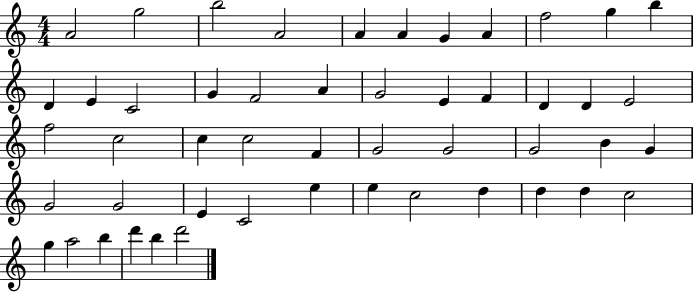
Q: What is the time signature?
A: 4/4